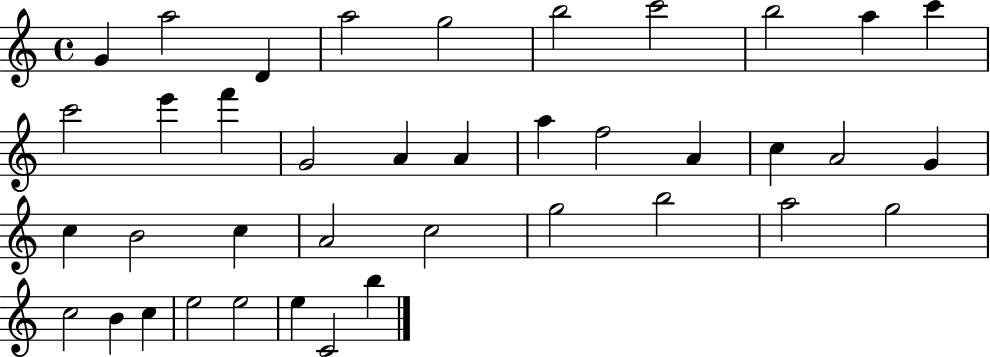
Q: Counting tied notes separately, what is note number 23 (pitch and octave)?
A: C5